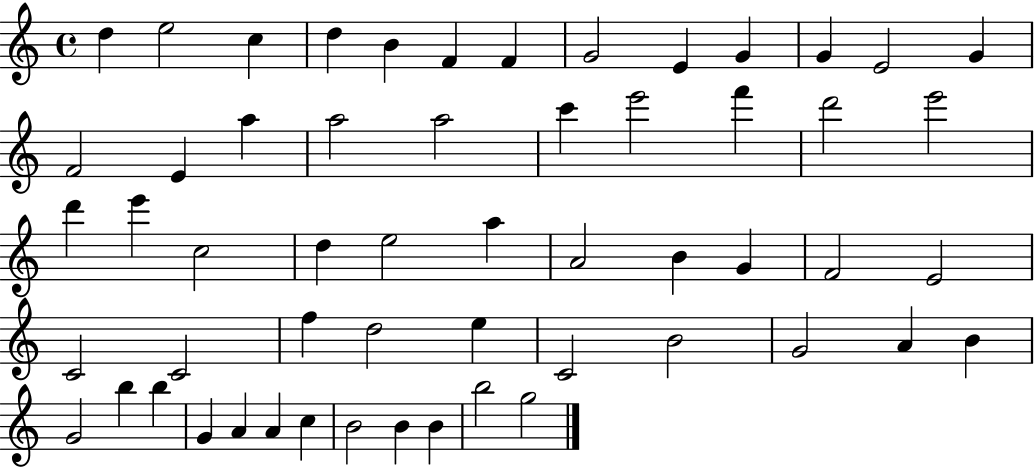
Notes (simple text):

D5/q E5/h C5/q D5/q B4/q F4/q F4/q G4/h E4/q G4/q G4/q E4/h G4/q F4/h E4/q A5/q A5/h A5/h C6/q E6/h F6/q D6/h E6/h D6/q E6/q C5/h D5/q E5/h A5/q A4/h B4/q G4/q F4/h E4/h C4/h C4/h F5/q D5/h E5/q C4/h B4/h G4/h A4/q B4/q G4/h B5/q B5/q G4/q A4/q A4/q C5/q B4/h B4/q B4/q B5/h G5/h